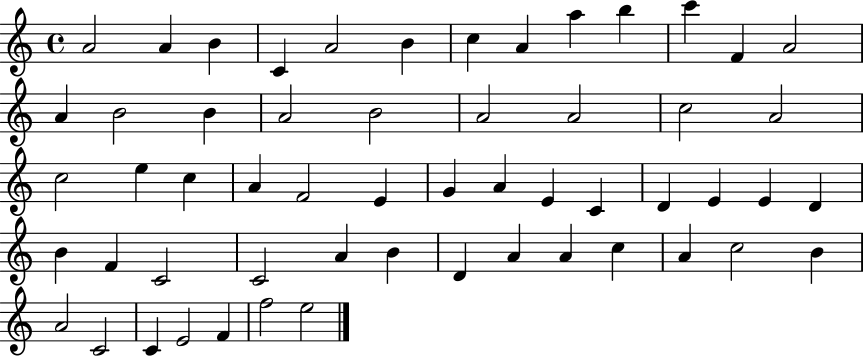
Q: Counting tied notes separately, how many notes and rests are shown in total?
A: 56